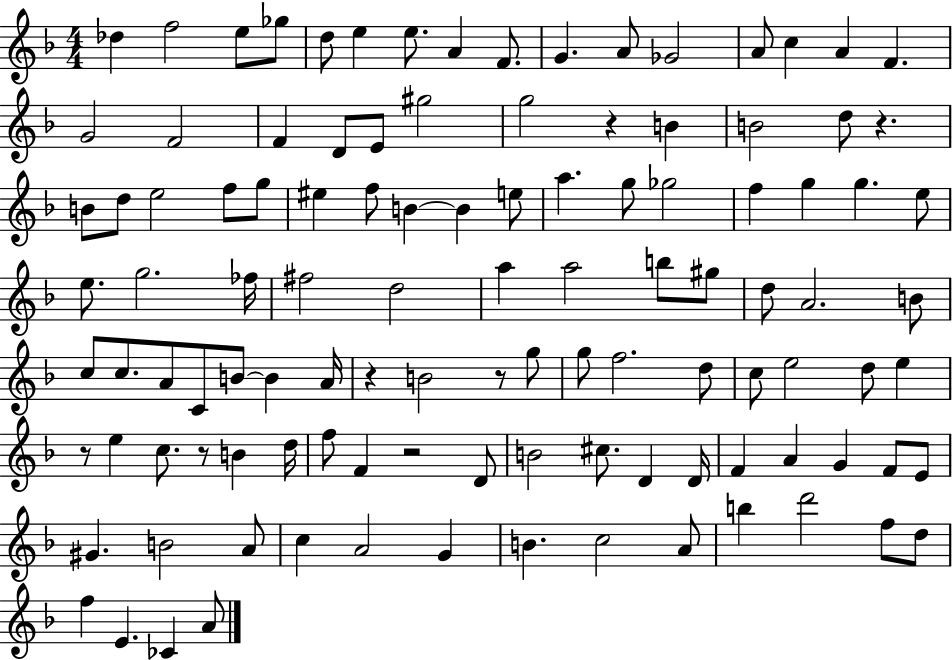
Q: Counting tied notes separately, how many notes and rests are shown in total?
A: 111